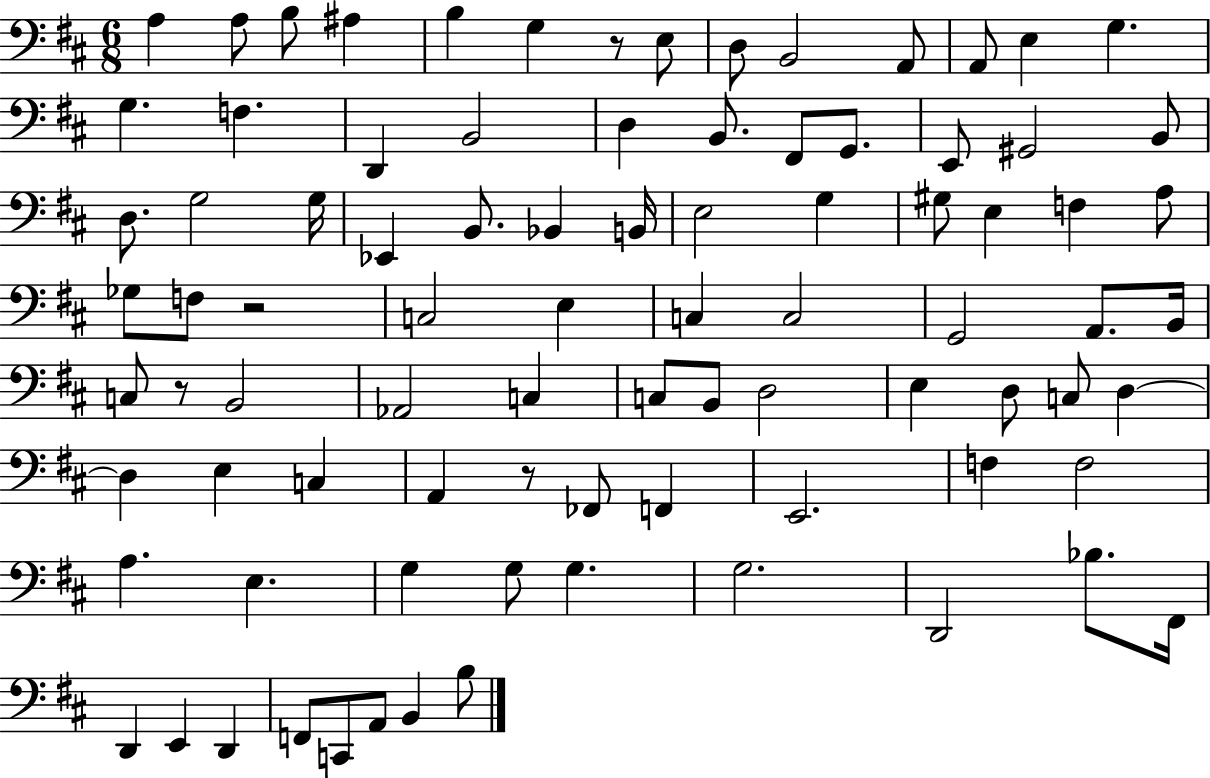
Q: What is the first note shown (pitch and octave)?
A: A3